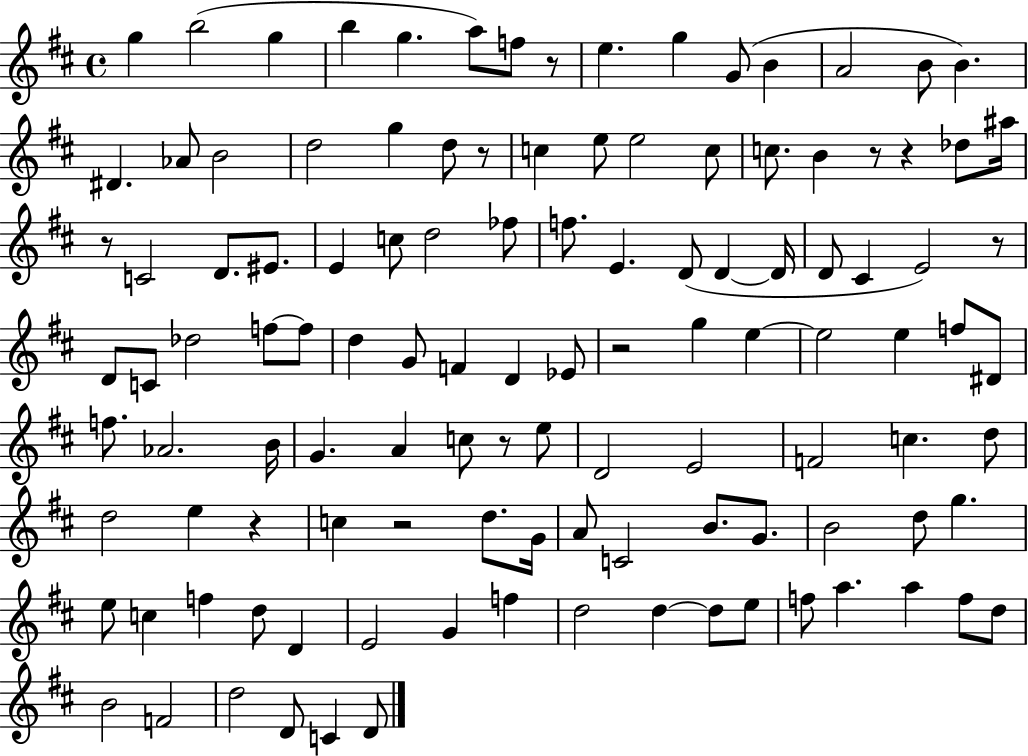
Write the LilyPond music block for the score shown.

{
  \clef treble
  \time 4/4
  \defaultTimeSignature
  \key d \major
  g''4 b''2( g''4 | b''4 g''4. a''8) f''8 r8 | e''4. g''4 g'8( b'4 | a'2 b'8 b'4.) | \break dis'4. aes'8 b'2 | d''2 g''4 d''8 r8 | c''4 e''8 e''2 c''8 | c''8. b'4 r8 r4 des''8 ais''16 | \break r8 c'2 d'8. eis'8. | e'4 c''8 d''2 fes''8 | f''8. e'4. d'8( d'4~ d'16 | d'8 cis'4 e'2) r8 | \break d'8 c'8 des''2 f''8~ f''8 | d''4 g'8 f'4 d'4 ees'8 | r2 g''4 e''4~ | e''2 e''4 f''8 dis'8 | \break f''8. aes'2. b'16 | g'4. a'4 c''8 r8 e''8 | d'2 e'2 | f'2 c''4. d''8 | \break d''2 e''4 r4 | c''4 r2 d''8. g'16 | a'8 c'2 b'8. g'8. | b'2 d''8 g''4. | \break e''8 c''4 f''4 d''8 d'4 | e'2 g'4 f''4 | d''2 d''4~ d''8 e''8 | f''8 a''4. a''4 f''8 d''8 | \break b'2 f'2 | d''2 d'8 c'4 d'8 | \bar "|."
}